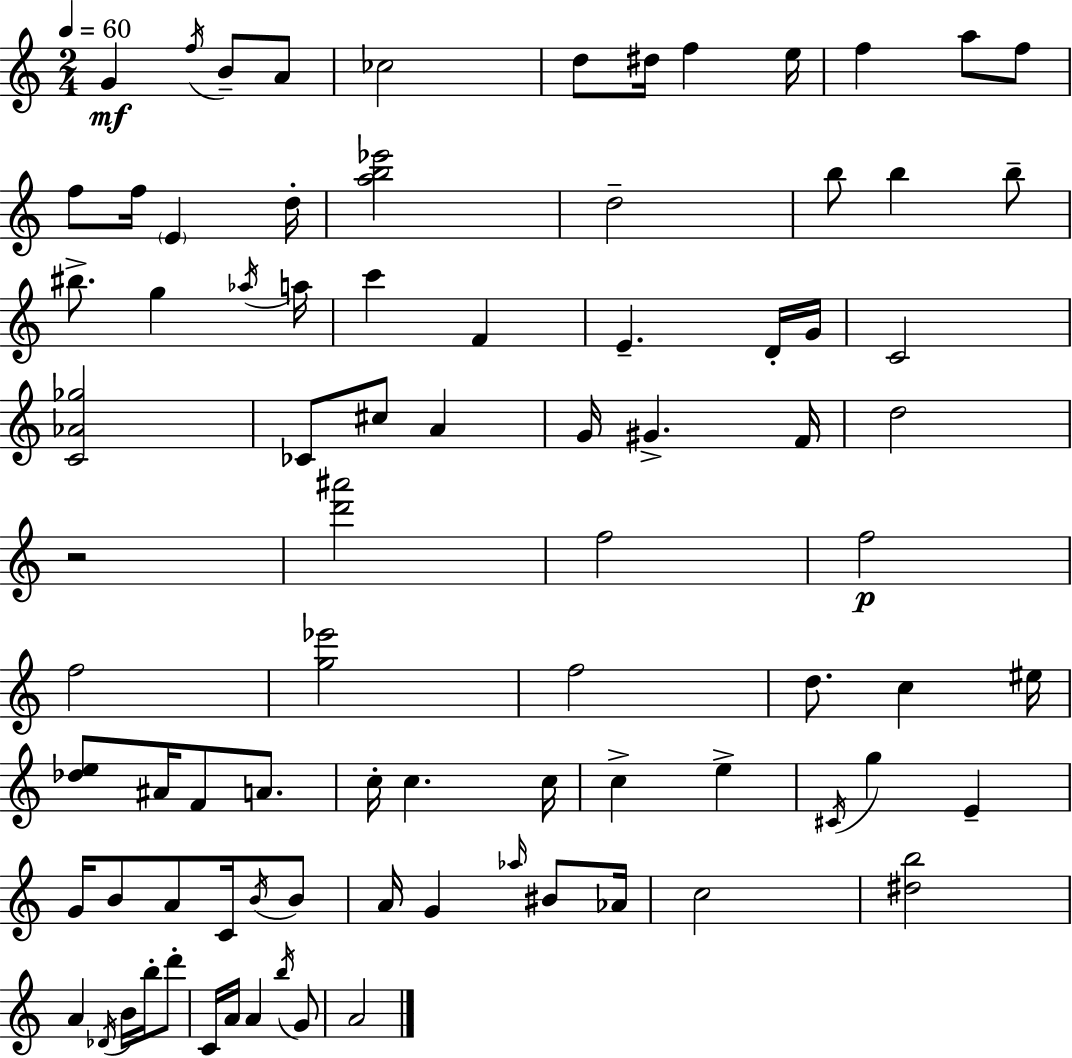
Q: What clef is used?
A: treble